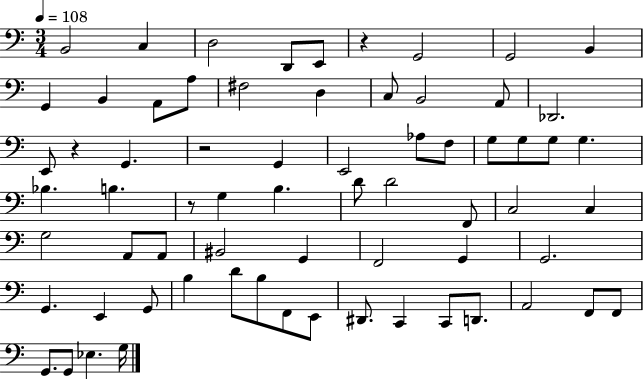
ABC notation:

X:1
T:
M:3/4
L:1/8
Q:1/4=108
K:C clef=bass
B,,4 C,2 | D,4 D,, E,, | z2 G,,4 | G,,4 B,,2 |
G,,2 B,,2 A,, A, | ^F,4 D,2 | C, B,,4 A,, | _D,,6 |
E,, z2 G,,3 | z4 G,,2 | E,,4 _A, F, | G, G, G, G,3 |
_B,3 =B,3 | z G,2 B,3 | D D4 F,, | C,4 C,2 |
G,4 A,, A,, | ^B,,4 G,,2 | F,,4 G,,2 | G,,6 |
G,,3 E,,2 G,, | B,2 D B, F,, E,, | ^D,,3/2 C,,2 C,, =D,,3/2 | A,,4 F,, F,, |
G,,3/2 G,, _E,3 G,/2 |]